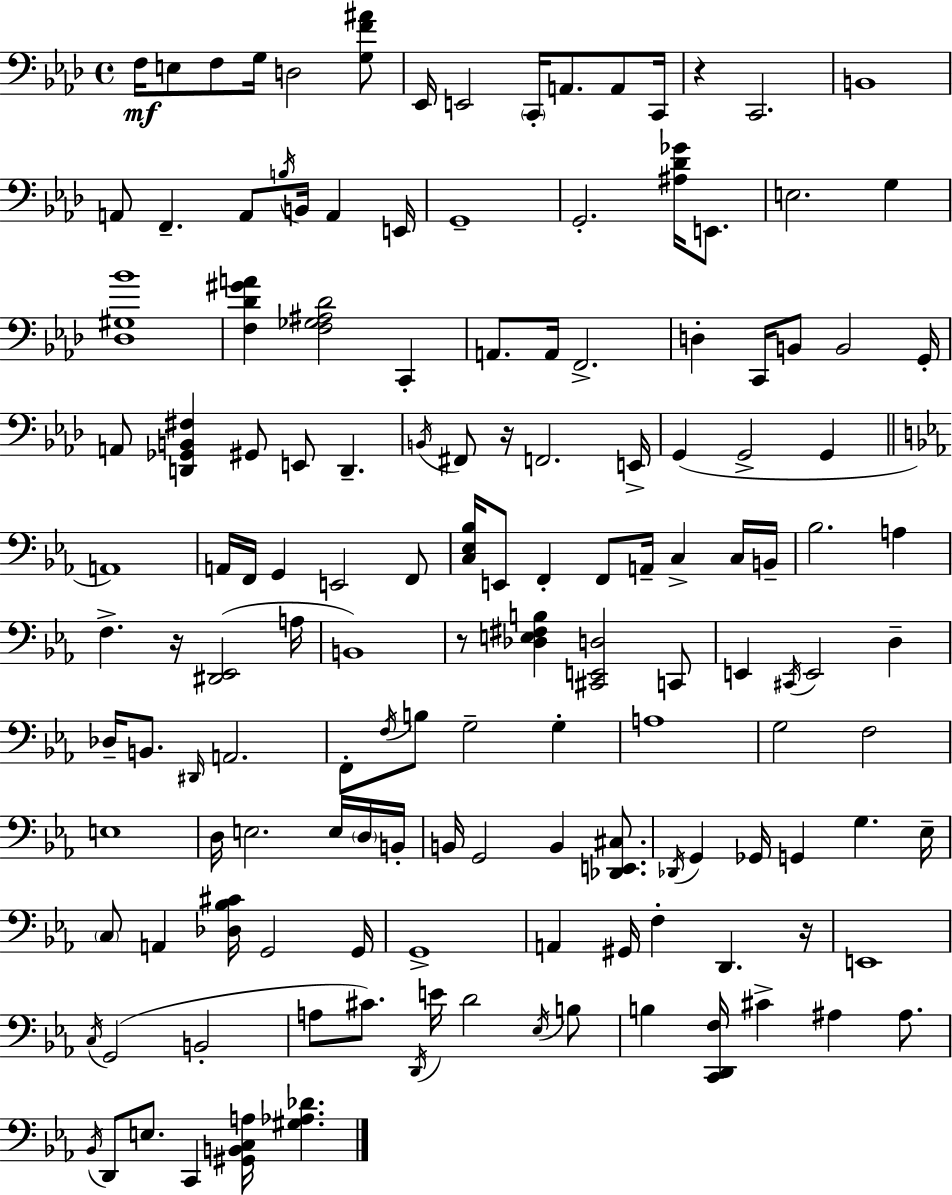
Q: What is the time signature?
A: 4/4